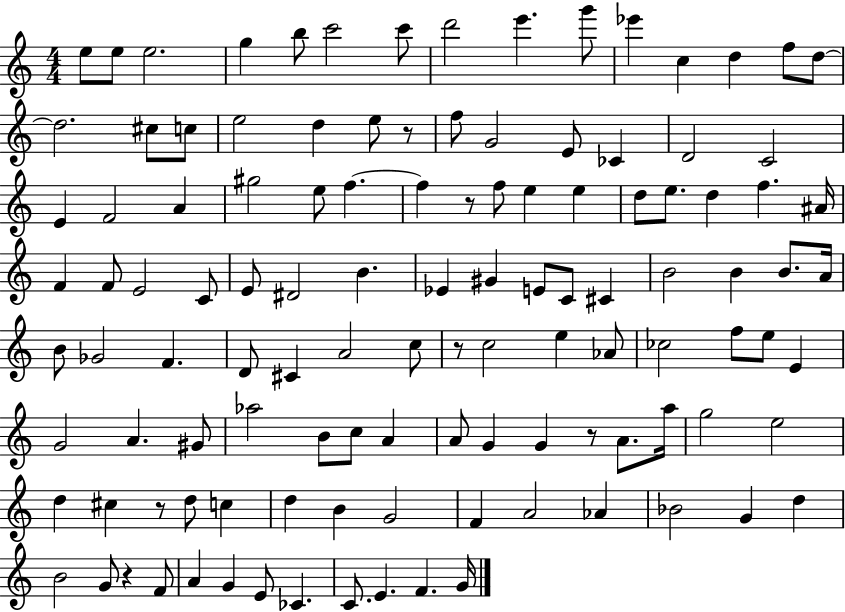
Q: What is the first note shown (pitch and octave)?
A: E5